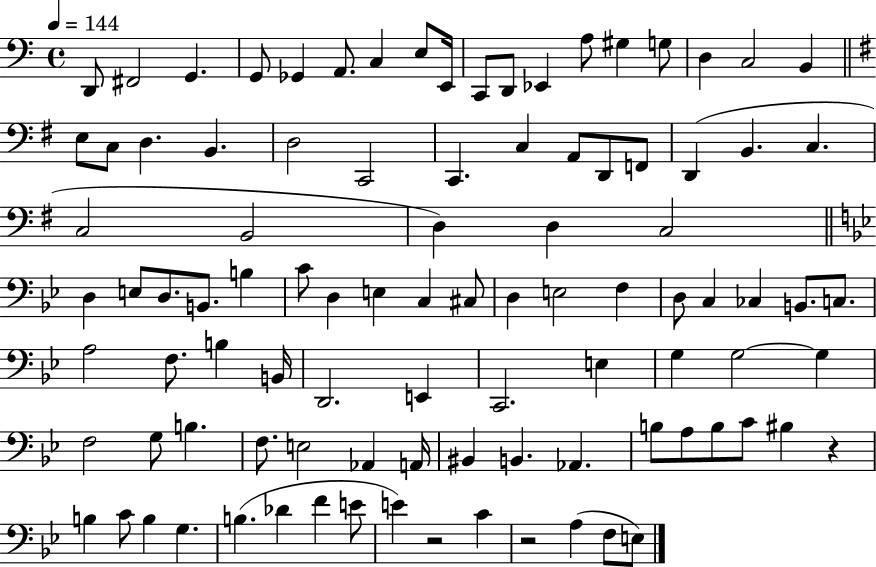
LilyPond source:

{
  \clef bass
  \time 4/4
  \defaultTimeSignature
  \key c \major
  \tempo 4 = 144
  d,8 fis,2 g,4. | g,8 ges,4 a,8. c4 e8 e,16 | c,8 d,8 ees,4 a8 gis4 g8 | d4 c2 b,4 | \break \bar "||" \break \key e \minor e8 c8 d4. b,4. | d2 c,2 | c,4. c4 a,8 d,8 f,8 | d,4( b,4. c4. | \break c2 b,2 | d4) d4 c2 | \bar "||" \break \key bes \major d4 e8 d8. b,8. b4 | c'8 d4 e4 c4 cis8 | d4 e2 f4 | d8 c4 ces4 b,8. c8. | \break a2 f8. b4 b,16 | d,2. e,4 | c,2. e4 | g4 g2~ g4 | \break f2 g8 b4. | f8. e2 aes,4 a,16 | bis,4 b,4. aes,4. | b8 a8 b8 c'8 bis4 r4 | \break b4 c'8 b4 g4. | b4.( des'4 f'4 e'8 | e'4) r2 c'4 | r2 a4( f8 e8) | \break \bar "|."
}